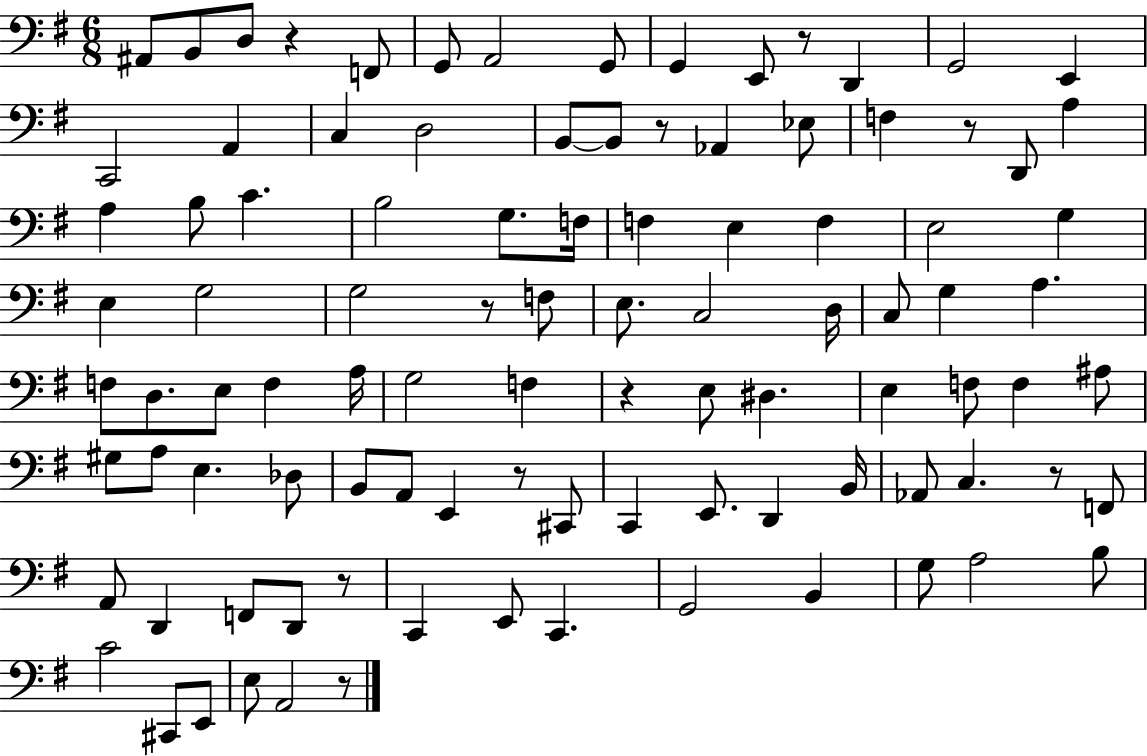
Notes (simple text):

A#2/e B2/e D3/e R/q F2/e G2/e A2/h G2/e G2/q E2/e R/e D2/q G2/h E2/q C2/h A2/q C3/q D3/h B2/e B2/e R/e Ab2/q Eb3/e F3/q R/e D2/e A3/q A3/q B3/e C4/q. B3/h G3/e. F3/s F3/q E3/q F3/q E3/h G3/q E3/q G3/h G3/h R/e F3/e E3/e. C3/h D3/s C3/e G3/q A3/q. F3/e D3/e. E3/e F3/q A3/s G3/h F3/q R/q E3/e D#3/q. E3/q F3/e F3/q A#3/e G#3/e A3/e E3/q. Db3/e B2/e A2/e E2/q R/e C#2/e C2/q E2/e. D2/q B2/s Ab2/e C3/q. R/e F2/e A2/e D2/q F2/e D2/e R/e C2/q E2/e C2/q. G2/h B2/q G3/e A3/h B3/e C4/h C#2/e E2/e E3/e A2/h R/e